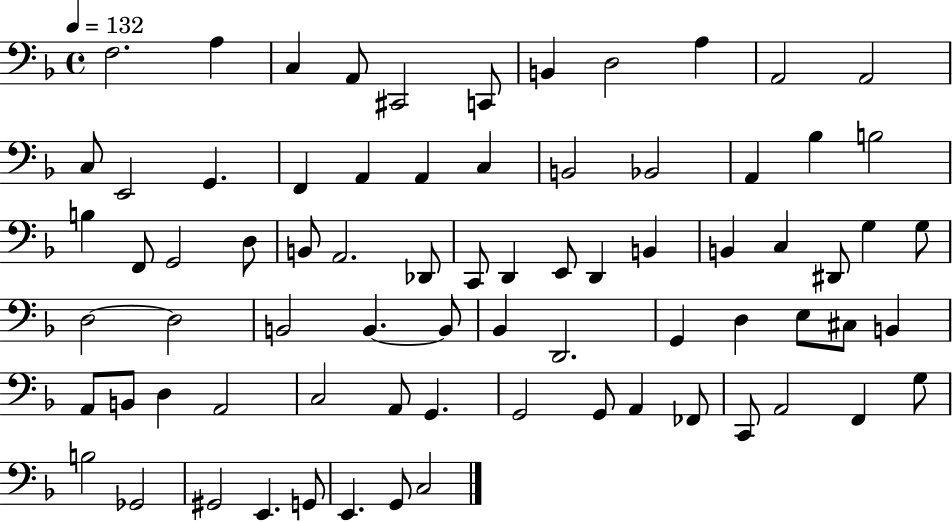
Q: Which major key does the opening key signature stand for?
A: F major